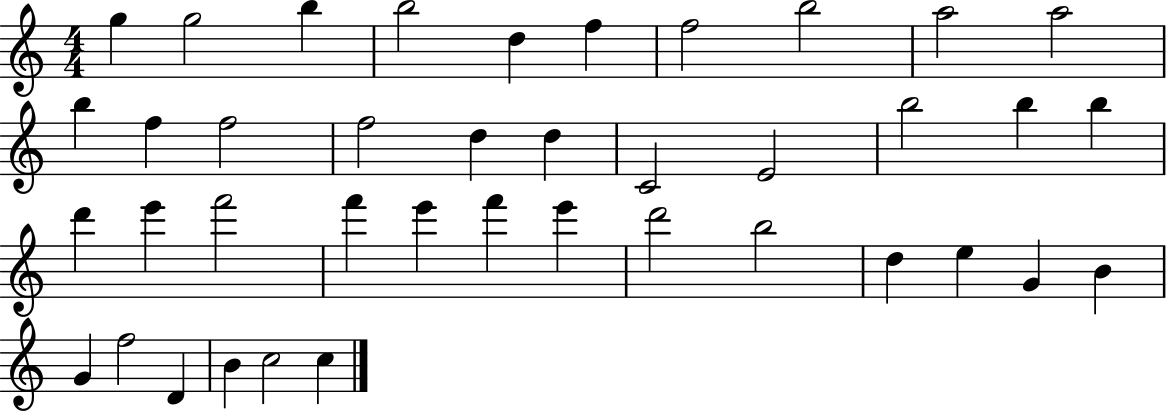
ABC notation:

X:1
T:
M:4/4
L:1/8
K:C
g2 g4 b2 | b4 d2 f2 | f4 b4 | a4 a4 |
b2 f2 f4 | f4 d2 d2 | C4 E4 | b4 b2 b2 |
d'2 e'2 f'4 | f'2 e'2 f'2 e'2 | d'4 b4 | d2 e2 G2 B2 |
G2 f4 D2 | B2 c4 c2 |]